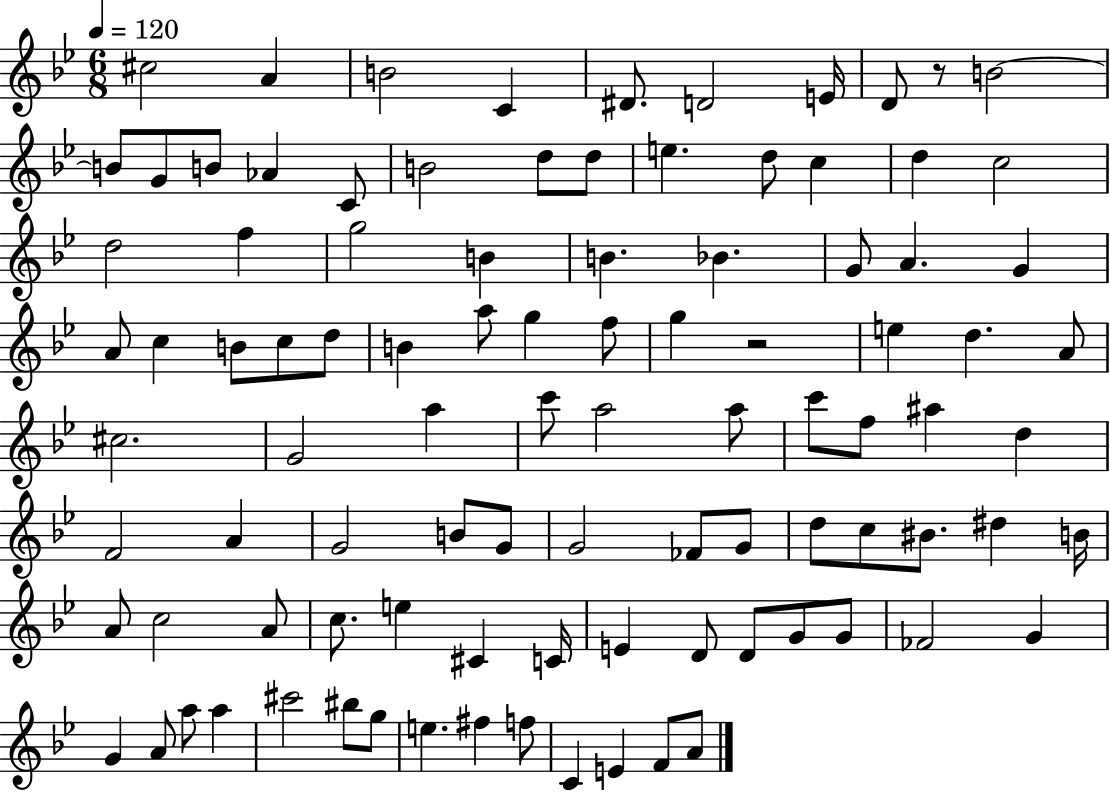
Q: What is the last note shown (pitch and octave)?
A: A4